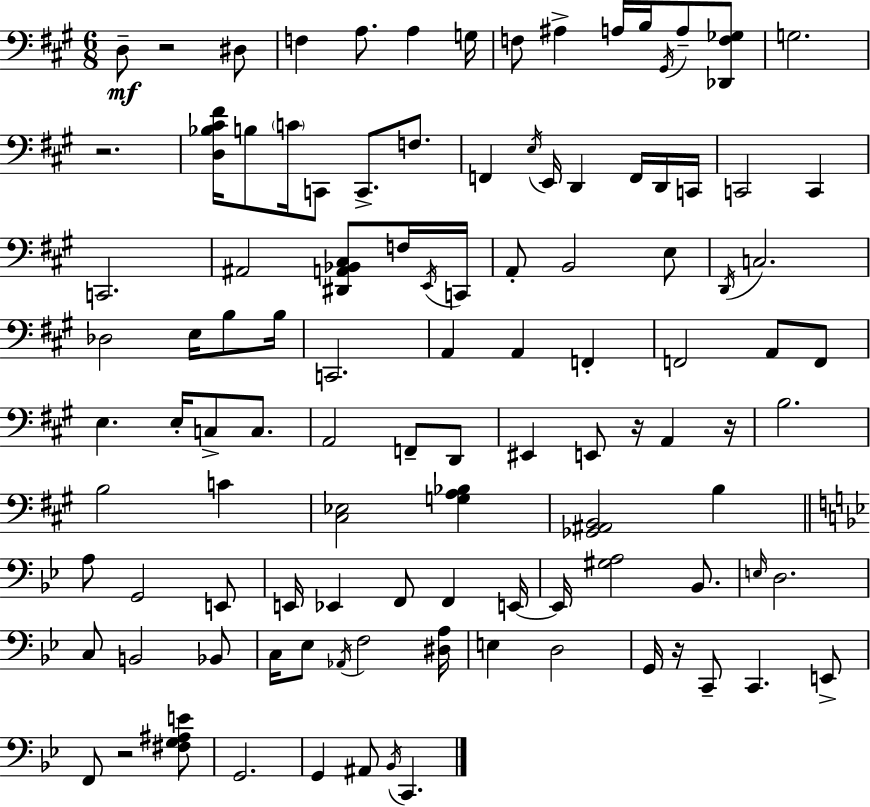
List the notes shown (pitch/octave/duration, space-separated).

D3/e R/h D#3/e F3/q A3/e. A3/q G3/s F3/e A#3/q A3/s B3/s {G#2/s} A3/e [Db2,F3,Gb3]/e G3/h. R/h. [D3,Bb3,C#4,F#4]/s B3/e C4/s C2/e C2/e. F3/e. F2/q {E3/s} E2/s D2/q F2/s D2/s C2/s C2/h C2/q C2/h. A#2/h [D#2,A2,Bb2,C#3]/e F3/s {E2/s} C2/s A2/e B2/h E3/e {D2/s} C3/h. Db3/h E3/s B3/e B3/s C2/h. A2/q A2/q F2/q F2/h A2/e F2/e E3/q. E3/s C3/e C3/e. A2/h F2/e D2/e E#2/q E2/e R/s A2/q R/s B3/h. B3/h C4/q [C#3,Eb3]/h [G3,A3,Bb3]/q [Gb2,A#2,B2]/h B3/q A3/e G2/h E2/e E2/s Eb2/q F2/e F2/q E2/s E2/s [G#3,A3]/h Bb2/e. {E3/s} D3/h. C3/e B2/h Bb2/e C3/s Eb3/e {Ab2/s} F3/h [D#3,A3]/s E3/q D3/h G2/s R/s C2/e C2/q. E2/e F2/e R/h [F#3,G3,A#3,E4]/e G2/h. G2/q A#2/e {Bb2/s} C2/q.